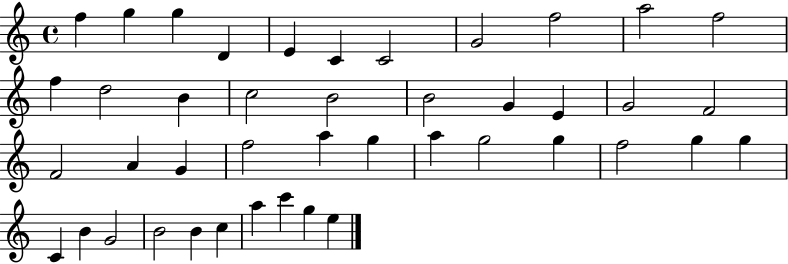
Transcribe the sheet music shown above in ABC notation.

X:1
T:
M:C
L:1/8
K:C
f2 g2 g2 D2 | E2 C2 C4 | G4 f4 | a4 f4 |
f2 d4 B2 | c4 B4 | B4 G2 E2 | G4 F4 |
F4 A2 G2 | f4 a2 g2 | a2 g4 g2 | f4 g2 g2 |
C2 B2 G4 | B4 B2 c2 | a2 c'2 g2 e2 |]